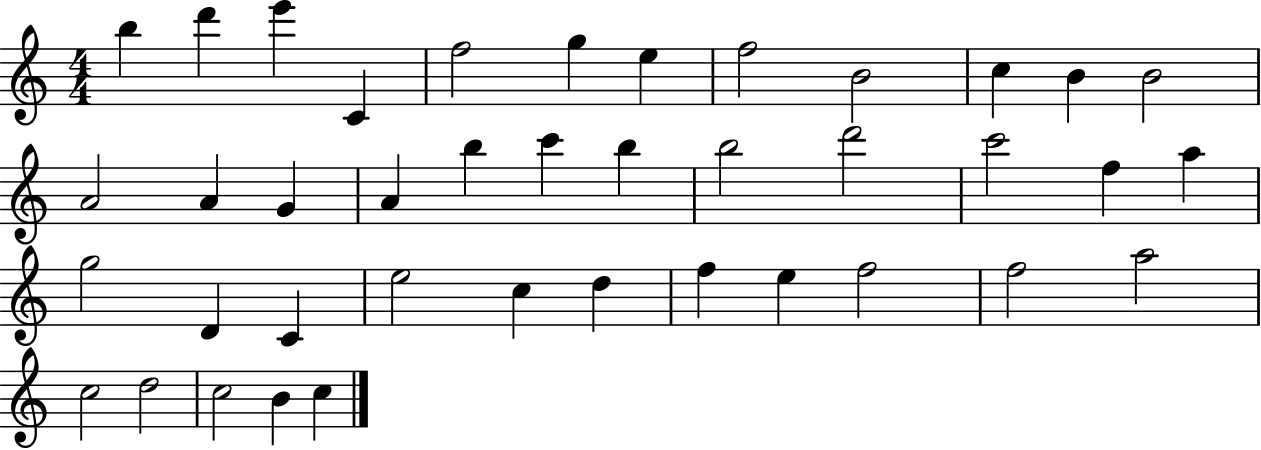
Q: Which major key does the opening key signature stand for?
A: C major